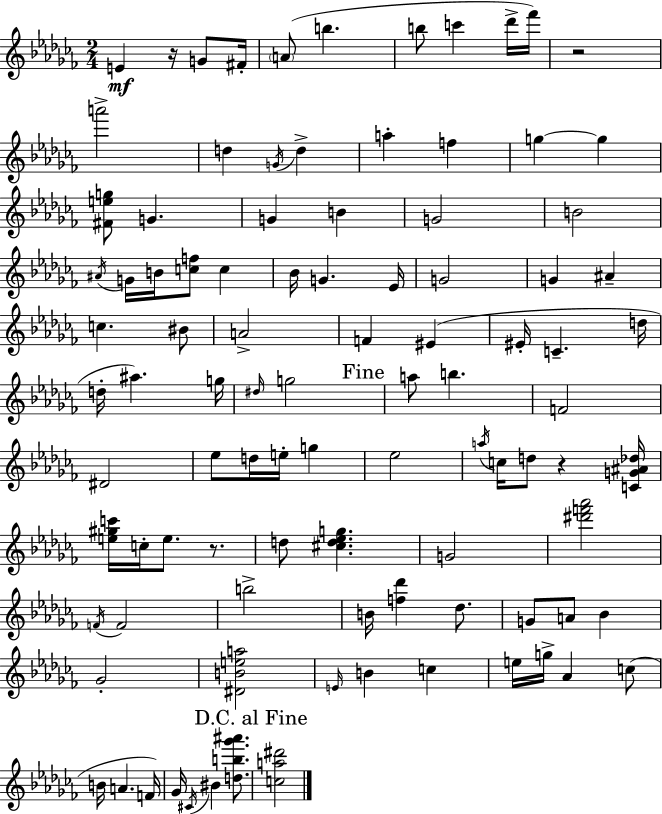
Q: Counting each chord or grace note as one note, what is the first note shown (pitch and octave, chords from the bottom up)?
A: E4